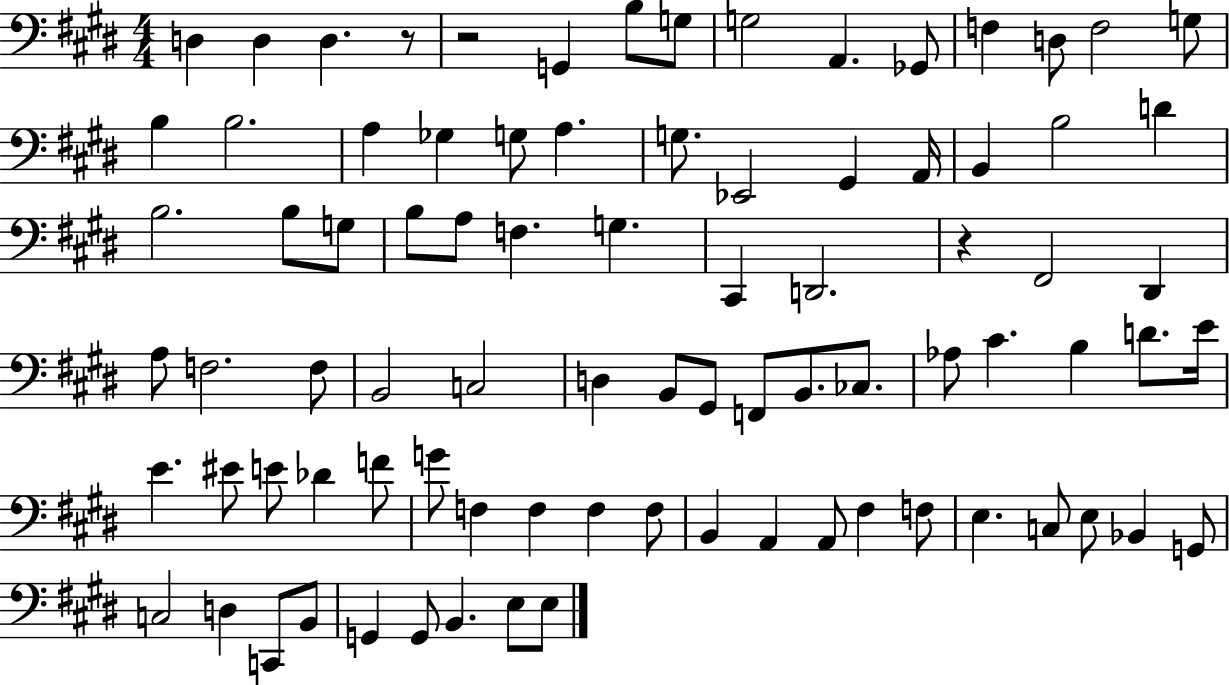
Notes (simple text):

D3/q D3/q D3/q. R/e R/h G2/q B3/e G3/e G3/h A2/q. Gb2/e F3/q D3/e F3/h G3/e B3/q B3/h. A3/q Gb3/q G3/e A3/q. G3/e. Eb2/h G#2/q A2/s B2/q B3/h D4/q B3/h. B3/e G3/e B3/e A3/e F3/q. G3/q. C#2/q D2/h. R/q F#2/h D#2/q A3/e F3/h. F3/e B2/h C3/h D3/q B2/e G#2/e F2/e B2/e. Cb3/e. Ab3/e C#4/q. B3/q D4/e. E4/s E4/q. E#4/e E4/e Db4/q F4/e G4/e F3/q F3/q F3/q F3/e B2/q A2/q A2/e F#3/q F3/e E3/q. C3/e E3/e Bb2/q G2/e C3/h D3/q C2/e B2/e G2/q G2/e B2/q. E3/e E3/e